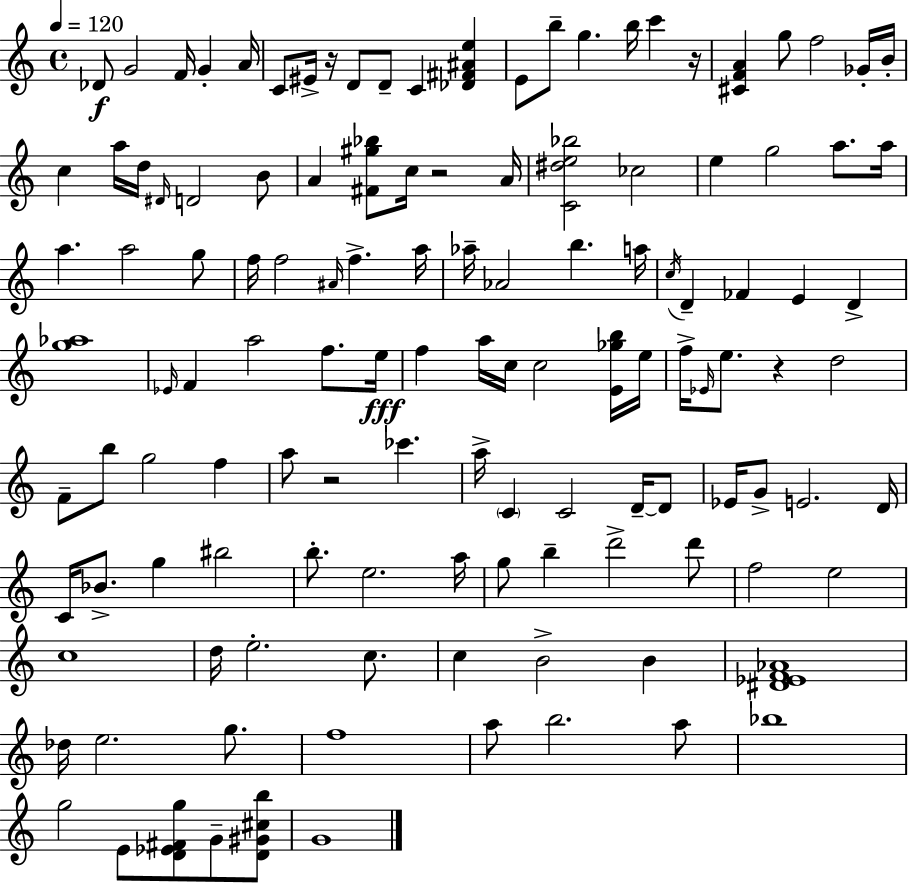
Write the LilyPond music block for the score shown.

{
  \clef treble
  \time 4/4
  \defaultTimeSignature
  \key a \minor
  \tempo 4 = 120
  des'8\f g'2 f'16 g'4-. a'16 | c'8 eis'16-> r16 d'8 d'8-- c'4 <des' fis' ais' e''>4 | e'8 b''8-- g''4. b''16 c'''4 r16 | <cis' f' a'>4 g''8 f''2 ges'16-. b'16-. | \break c''4 a''16 d''16 \grace { dis'16 } d'2 b'8 | a'4 <fis' gis'' bes''>8 c''16 r2 a'16 | <c' dis'' e'' bes''>2 ces''2 | e''4 g''2 a''8. a''16 | \break a''4. a''2 g''8 | f''16 f''2 \grace { ais'16 } f''4.-> a''16 | aes''16-- aes'2 b''4. a''16 | \acciaccatura { c''16 } d'4-- fes'4 e'4 d'4-> | \break <g'' aes''>1 | \grace { ees'16 } f'4 a''2 f''8. e''16\fff | f''4 a''16 c''16 c''2 <e' ges'' b''>16 e''16 | f''16-> \grace { ees'16 } e''8. r4 d''2 | \break f'8-- b''8 g''2 f''4 | a''8 r2 ces'''4. | a''16-> \parenthesize c'4 c'2 d'16--~ d'8 | ees'16 g'8-> e'2. d'16 | \break c'16 bes'8.-> g''4 bis''2 | b''8.-. e''2. a''16 | g''8 b''4-- d'''2-> d'''8 | f''2 e''2 | \break c''1 | d''16 e''2.-. c''8. | c''4 b'2-> b'4 | <dis' ees' f' aes'>1 | \break des''16 e''2. g''8. | f''1 | a''8 b''2. a''8 | bes''1 | \break g''2 e'8 <d' ees' fis' g''>8 g'8-- <d' gis' cis'' b''>8 | g'1 | \bar "|."
}